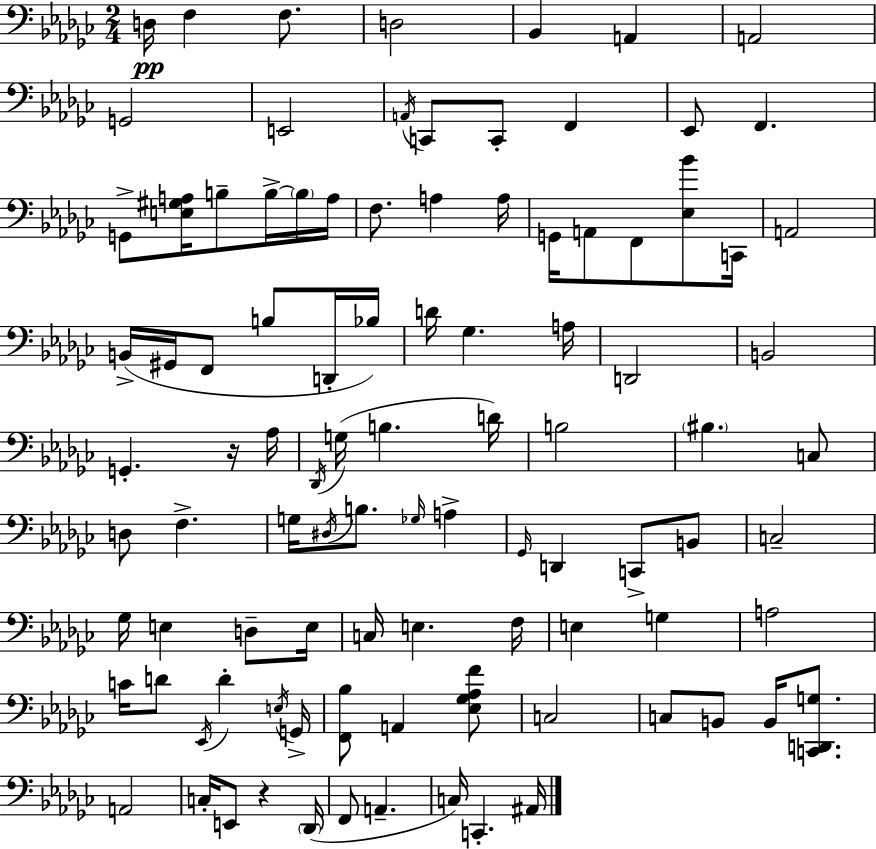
{
  \clef bass
  \numericTimeSignature
  \time 2/4
  \key ees \minor
  d16\pp f4 f8. | d2 | bes,4 a,4 | a,2 | \break g,2 | e,2 | \acciaccatura { a,16 } c,8 c,8-. f,4 | ees,8 f,4. | \break g,8-> <e gis a>16 b8-- b16->~ \parenthesize b16 a16 | f8. a4 a16 | g,16 a,8 f,8 <ees bes'>8 c,16 | a,2 | \break b,16->( gis,16 f,8 b8 d,16-. bes16) | d'16 ges4. a16 | d,2 | b,2 | \break g,4.-. r16 aes16 | \acciaccatura { des,16 } g16( b4. d'16) | b2 | \parenthesize bis4. c8 | \break d8 f4.-> | g16 \acciaccatura { dis16 } b8. \grace { ges16 } a4-> | \grace { ges,16 } d,4 c,8-> b,8 | c2-- | \break ges16 e4 d8-- e16 | c16 e4. f16 | e4 g4 | a2 | \break c'16 d'8 \acciaccatura { ees,16 } d'4-. \acciaccatura { e16 } g,16-> | <f, bes>8 a,4 <ees ges aes f'>8 | c2 | c8 b,8 b,16 <c, d, g>8. | \break a,2 | c16-. e,8 r4 \parenthesize des,16( | f,8 a,4.-- | c16) c,4.-. ais,16 | \break \bar "|."
}